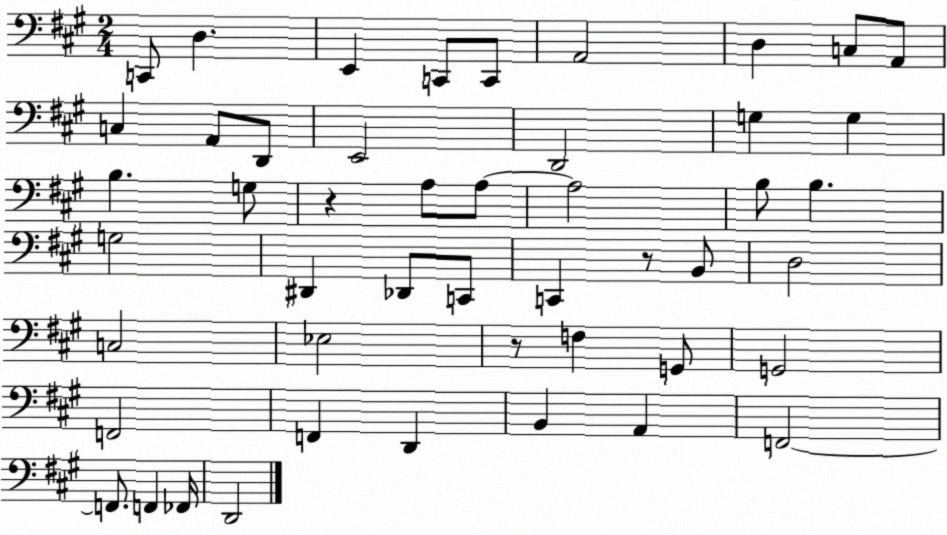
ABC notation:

X:1
T:
M:2/4
L:1/8
K:A clef=bass
=C,, D,3 | E,,2 =C,, =C,, | A,,4 | D,2 =C, A,, |
=C,2 A,, D,, | E,,4 | D,,4 | =G,2 =G,2 |
B,3 =G, | z2 A, A,- | A,4 | B, B,3 |
=G,4 | ^D,,2 _D,, =C,, | =C,,2 z B,, | D,4 |
=C,4 | _E,4 | z =F,2 =G,, | =G,,4 |
=F,,4 | =F,,2 D,,2 | B,,2 A,,2 | =F,,4- |
=F,,3/2 =F,,2 _F,,/2 | D,,4 |]